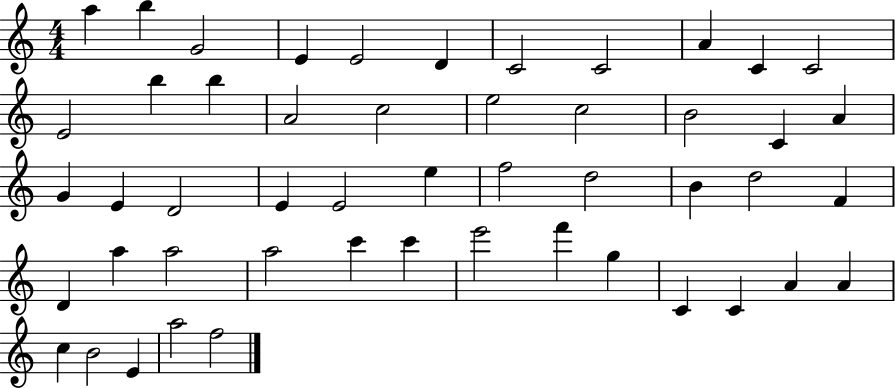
X:1
T:
M:4/4
L:1/8
K:C
a2 b2 G4 | E2 E4 D2 | C4 C4 | A2 C2 C4 |
E4 b2 b2 | A4 c4 | e4 c4 | B4 C2 A2 |
G2 E2 D4 | E2 E4 e2 | f4 d4 | B2 d4 F2 |
D2 a2 a4 | a4 c'2 c'2 | e'4 f'2 g2 | C2 C2 A2 A2 |
c2 B4 E2 | a4 f4 |]